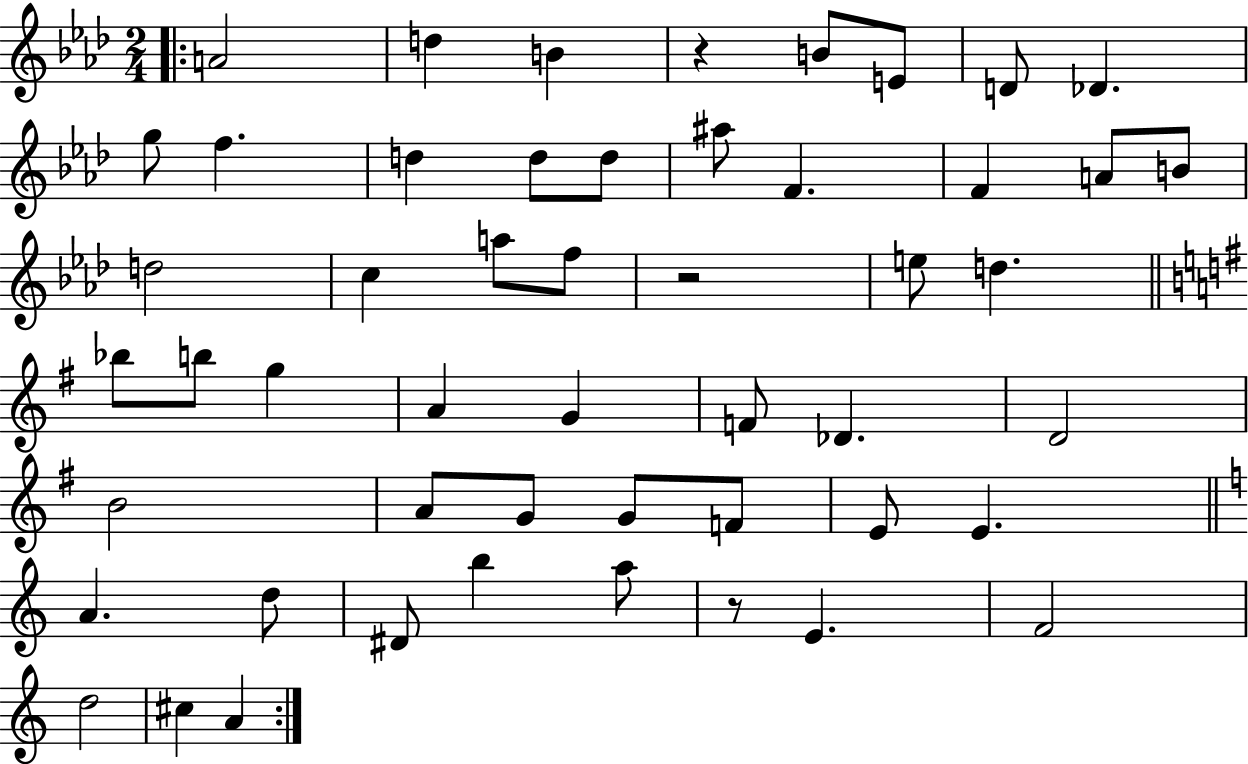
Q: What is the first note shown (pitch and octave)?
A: A4